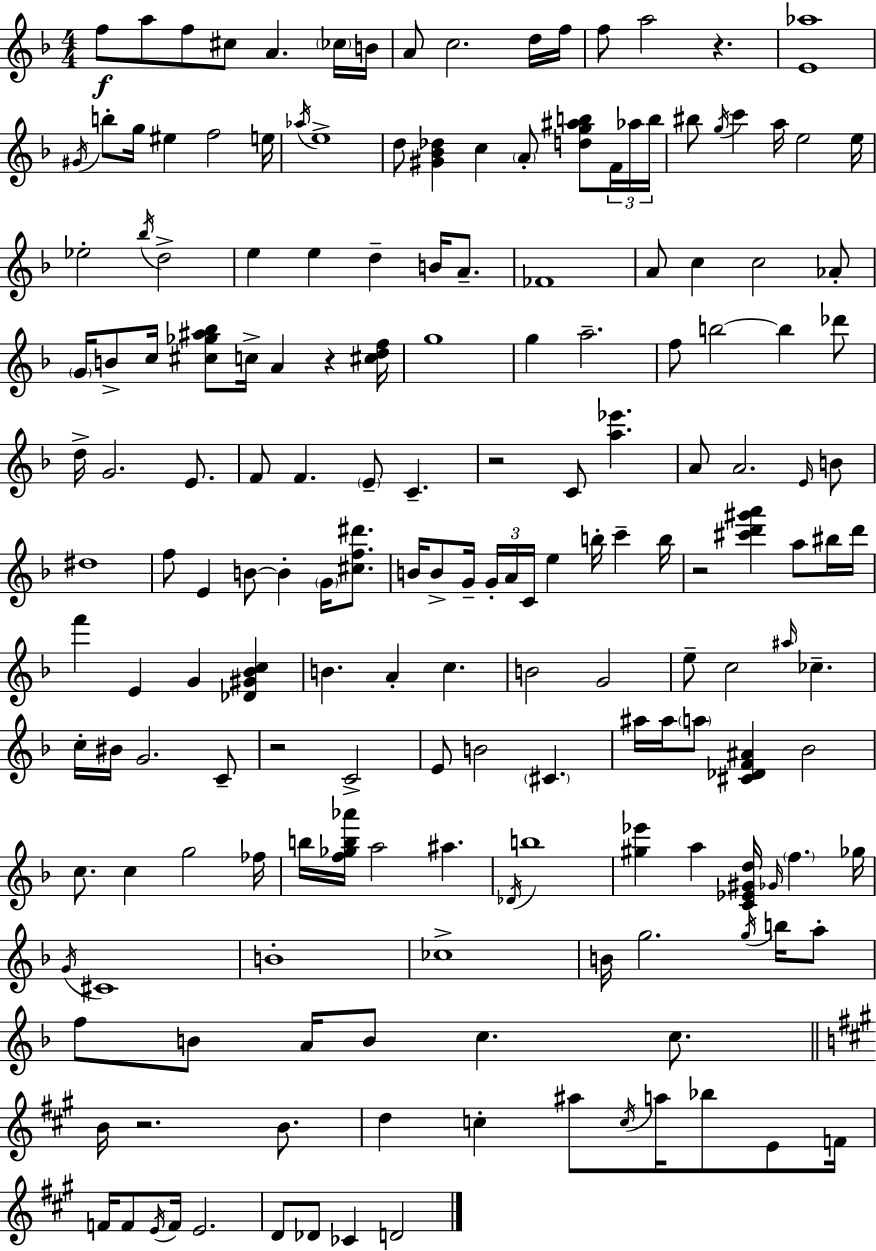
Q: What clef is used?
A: treble